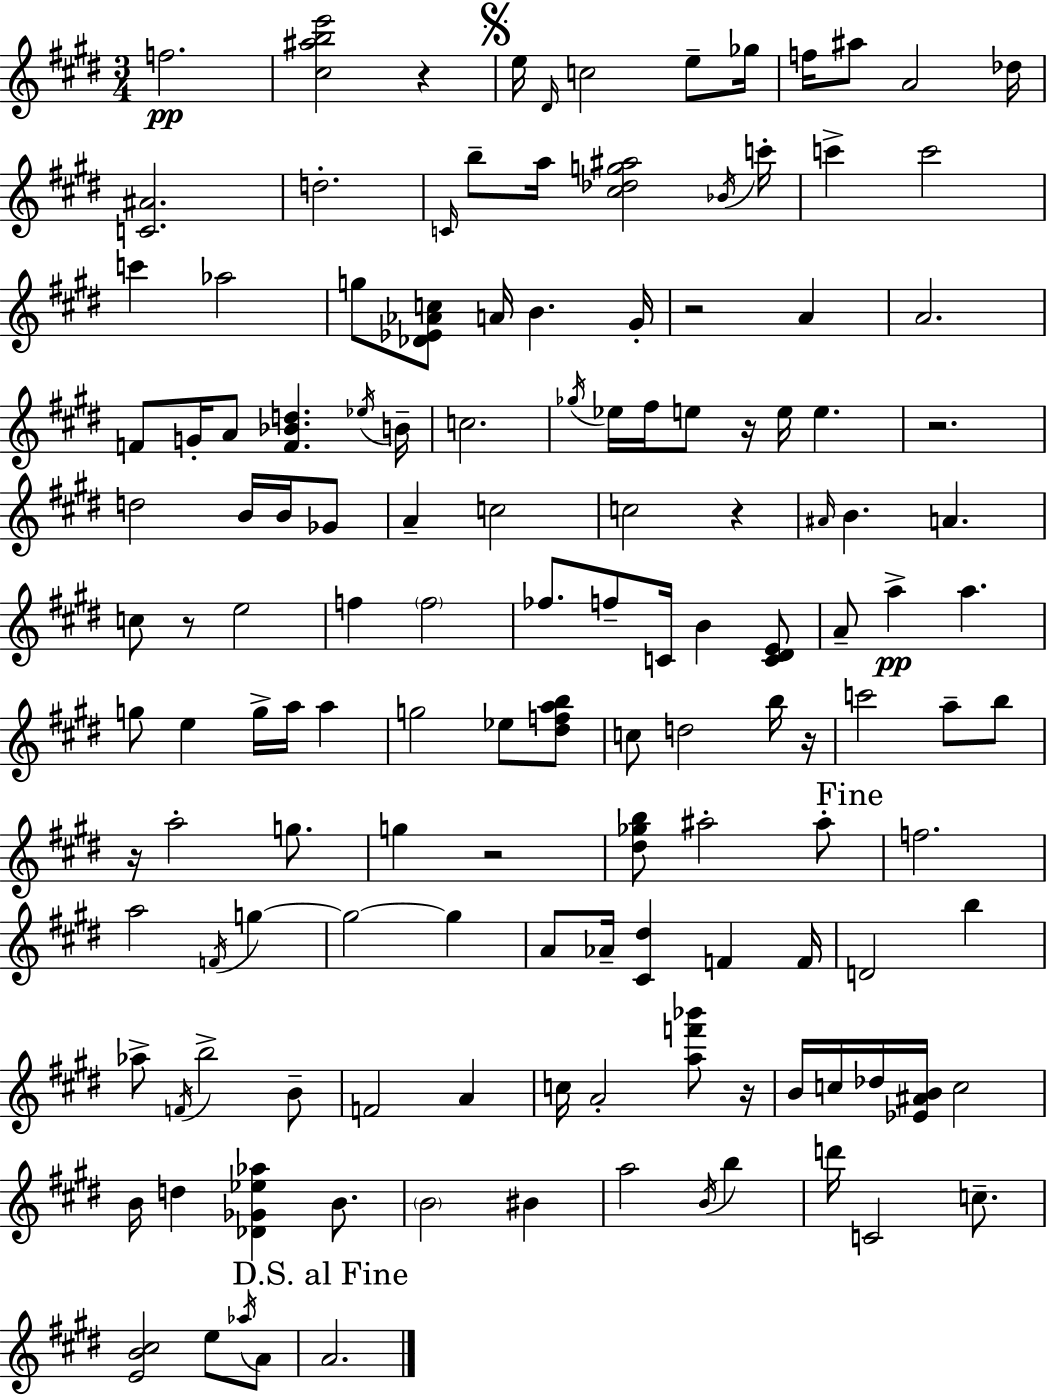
{
  \clef treble
  \numericTimeSignature
  \time 3/4
  \key e \major
  f''2.\pp | <cis'' ais'' b'' e'''>2 r4 | \mark \markup { \musicglyph "scripts.segno" } e''16 \grace { dis'16 } c''2 e''8-- ges''16 | f''16 ais''8 a'2 des''16 | \break <c' ais'>2. | d''2.-. | \grace { c'16 } b''8-- a''16 <cis'' des'' g'' ais''>2 \acciaccatura { bes'16 } c'''16-. | c'''4-> c'''2 | \break c'''4 aes''2 | g''8 <des' ees' aes' c''>8 a'16 b'4. gis'16-. | r2 a'4 | a'2. | \break f'8 g'16-. a'8 <f' bes' d''>4. \acciaccatura { ees''16 } b'16-- | c''2. | \acciaccatura { ges''16 } ees''16 fis''16 e''8 r16 e''16 e''4. | r2. | \break d''2 b'16 b'16 ges'8 | a'4-- c''2 | c''2 r4 | \grace { ais'16 } b'4. a'4. | \break c''8 r8 e''2 | f''4 \parenthesize f''2 | fes''8. f''8-- c'16 b'4 <c' dis' e'>8 | a'8-- a''4->\pp a''4. | \break g''8 e''4 g''16-> a''16 a''4 | g''2 ees''8 <dis'' f'' a'' b''>8 | c''8 d''2 b''16 r16 | c'''2 a''8-- b''8 | \break r16 a''2-. g''8. | g''4 r2 | <dis'' ges'' b''>8 ais''2-. ais''8-. | \once \override Score.RehearsalMark.break-visibility = #begin-of-line-invisible \once \override Score.RehearsalMark.self-alignment-X = #RIGHT \mark "Fine" f''2. | \break a''2 \acciaccatura { f'16 } g''4~ | g''2~ g''4 | a'8 aes'16-- <cis' dis''>4 f'4 f'16 | d'2 b''4 | \break aes''8-> \acciaccatura { f'16 } b''2-> b'8-- | f'2 a'4 | c''16 a'2-. <a'' f''' bes'''>8 r16 | b'16 c''16 des''16 <ees' ais' b'>16 c''2 | \break b'16 d''4 <des' ges' ees'' aes''>4 b'8. | \parenthesize b'2 bis'4 | a''2 \acciaccatura { b'16 } b''4 | d'''16 c'2 c''8.-- | \break <e' b' cis''>2 e''8 \acciaccatura { aes''16 } a'8 | a'2. | \once \override Score.RehearsalMark.break-visibility = #begin-of-line-invisible \once \override Score.RehearsalMark.self-alignment-X = #RIGHT \mark "D.S. al Fine" \bar "|."
}